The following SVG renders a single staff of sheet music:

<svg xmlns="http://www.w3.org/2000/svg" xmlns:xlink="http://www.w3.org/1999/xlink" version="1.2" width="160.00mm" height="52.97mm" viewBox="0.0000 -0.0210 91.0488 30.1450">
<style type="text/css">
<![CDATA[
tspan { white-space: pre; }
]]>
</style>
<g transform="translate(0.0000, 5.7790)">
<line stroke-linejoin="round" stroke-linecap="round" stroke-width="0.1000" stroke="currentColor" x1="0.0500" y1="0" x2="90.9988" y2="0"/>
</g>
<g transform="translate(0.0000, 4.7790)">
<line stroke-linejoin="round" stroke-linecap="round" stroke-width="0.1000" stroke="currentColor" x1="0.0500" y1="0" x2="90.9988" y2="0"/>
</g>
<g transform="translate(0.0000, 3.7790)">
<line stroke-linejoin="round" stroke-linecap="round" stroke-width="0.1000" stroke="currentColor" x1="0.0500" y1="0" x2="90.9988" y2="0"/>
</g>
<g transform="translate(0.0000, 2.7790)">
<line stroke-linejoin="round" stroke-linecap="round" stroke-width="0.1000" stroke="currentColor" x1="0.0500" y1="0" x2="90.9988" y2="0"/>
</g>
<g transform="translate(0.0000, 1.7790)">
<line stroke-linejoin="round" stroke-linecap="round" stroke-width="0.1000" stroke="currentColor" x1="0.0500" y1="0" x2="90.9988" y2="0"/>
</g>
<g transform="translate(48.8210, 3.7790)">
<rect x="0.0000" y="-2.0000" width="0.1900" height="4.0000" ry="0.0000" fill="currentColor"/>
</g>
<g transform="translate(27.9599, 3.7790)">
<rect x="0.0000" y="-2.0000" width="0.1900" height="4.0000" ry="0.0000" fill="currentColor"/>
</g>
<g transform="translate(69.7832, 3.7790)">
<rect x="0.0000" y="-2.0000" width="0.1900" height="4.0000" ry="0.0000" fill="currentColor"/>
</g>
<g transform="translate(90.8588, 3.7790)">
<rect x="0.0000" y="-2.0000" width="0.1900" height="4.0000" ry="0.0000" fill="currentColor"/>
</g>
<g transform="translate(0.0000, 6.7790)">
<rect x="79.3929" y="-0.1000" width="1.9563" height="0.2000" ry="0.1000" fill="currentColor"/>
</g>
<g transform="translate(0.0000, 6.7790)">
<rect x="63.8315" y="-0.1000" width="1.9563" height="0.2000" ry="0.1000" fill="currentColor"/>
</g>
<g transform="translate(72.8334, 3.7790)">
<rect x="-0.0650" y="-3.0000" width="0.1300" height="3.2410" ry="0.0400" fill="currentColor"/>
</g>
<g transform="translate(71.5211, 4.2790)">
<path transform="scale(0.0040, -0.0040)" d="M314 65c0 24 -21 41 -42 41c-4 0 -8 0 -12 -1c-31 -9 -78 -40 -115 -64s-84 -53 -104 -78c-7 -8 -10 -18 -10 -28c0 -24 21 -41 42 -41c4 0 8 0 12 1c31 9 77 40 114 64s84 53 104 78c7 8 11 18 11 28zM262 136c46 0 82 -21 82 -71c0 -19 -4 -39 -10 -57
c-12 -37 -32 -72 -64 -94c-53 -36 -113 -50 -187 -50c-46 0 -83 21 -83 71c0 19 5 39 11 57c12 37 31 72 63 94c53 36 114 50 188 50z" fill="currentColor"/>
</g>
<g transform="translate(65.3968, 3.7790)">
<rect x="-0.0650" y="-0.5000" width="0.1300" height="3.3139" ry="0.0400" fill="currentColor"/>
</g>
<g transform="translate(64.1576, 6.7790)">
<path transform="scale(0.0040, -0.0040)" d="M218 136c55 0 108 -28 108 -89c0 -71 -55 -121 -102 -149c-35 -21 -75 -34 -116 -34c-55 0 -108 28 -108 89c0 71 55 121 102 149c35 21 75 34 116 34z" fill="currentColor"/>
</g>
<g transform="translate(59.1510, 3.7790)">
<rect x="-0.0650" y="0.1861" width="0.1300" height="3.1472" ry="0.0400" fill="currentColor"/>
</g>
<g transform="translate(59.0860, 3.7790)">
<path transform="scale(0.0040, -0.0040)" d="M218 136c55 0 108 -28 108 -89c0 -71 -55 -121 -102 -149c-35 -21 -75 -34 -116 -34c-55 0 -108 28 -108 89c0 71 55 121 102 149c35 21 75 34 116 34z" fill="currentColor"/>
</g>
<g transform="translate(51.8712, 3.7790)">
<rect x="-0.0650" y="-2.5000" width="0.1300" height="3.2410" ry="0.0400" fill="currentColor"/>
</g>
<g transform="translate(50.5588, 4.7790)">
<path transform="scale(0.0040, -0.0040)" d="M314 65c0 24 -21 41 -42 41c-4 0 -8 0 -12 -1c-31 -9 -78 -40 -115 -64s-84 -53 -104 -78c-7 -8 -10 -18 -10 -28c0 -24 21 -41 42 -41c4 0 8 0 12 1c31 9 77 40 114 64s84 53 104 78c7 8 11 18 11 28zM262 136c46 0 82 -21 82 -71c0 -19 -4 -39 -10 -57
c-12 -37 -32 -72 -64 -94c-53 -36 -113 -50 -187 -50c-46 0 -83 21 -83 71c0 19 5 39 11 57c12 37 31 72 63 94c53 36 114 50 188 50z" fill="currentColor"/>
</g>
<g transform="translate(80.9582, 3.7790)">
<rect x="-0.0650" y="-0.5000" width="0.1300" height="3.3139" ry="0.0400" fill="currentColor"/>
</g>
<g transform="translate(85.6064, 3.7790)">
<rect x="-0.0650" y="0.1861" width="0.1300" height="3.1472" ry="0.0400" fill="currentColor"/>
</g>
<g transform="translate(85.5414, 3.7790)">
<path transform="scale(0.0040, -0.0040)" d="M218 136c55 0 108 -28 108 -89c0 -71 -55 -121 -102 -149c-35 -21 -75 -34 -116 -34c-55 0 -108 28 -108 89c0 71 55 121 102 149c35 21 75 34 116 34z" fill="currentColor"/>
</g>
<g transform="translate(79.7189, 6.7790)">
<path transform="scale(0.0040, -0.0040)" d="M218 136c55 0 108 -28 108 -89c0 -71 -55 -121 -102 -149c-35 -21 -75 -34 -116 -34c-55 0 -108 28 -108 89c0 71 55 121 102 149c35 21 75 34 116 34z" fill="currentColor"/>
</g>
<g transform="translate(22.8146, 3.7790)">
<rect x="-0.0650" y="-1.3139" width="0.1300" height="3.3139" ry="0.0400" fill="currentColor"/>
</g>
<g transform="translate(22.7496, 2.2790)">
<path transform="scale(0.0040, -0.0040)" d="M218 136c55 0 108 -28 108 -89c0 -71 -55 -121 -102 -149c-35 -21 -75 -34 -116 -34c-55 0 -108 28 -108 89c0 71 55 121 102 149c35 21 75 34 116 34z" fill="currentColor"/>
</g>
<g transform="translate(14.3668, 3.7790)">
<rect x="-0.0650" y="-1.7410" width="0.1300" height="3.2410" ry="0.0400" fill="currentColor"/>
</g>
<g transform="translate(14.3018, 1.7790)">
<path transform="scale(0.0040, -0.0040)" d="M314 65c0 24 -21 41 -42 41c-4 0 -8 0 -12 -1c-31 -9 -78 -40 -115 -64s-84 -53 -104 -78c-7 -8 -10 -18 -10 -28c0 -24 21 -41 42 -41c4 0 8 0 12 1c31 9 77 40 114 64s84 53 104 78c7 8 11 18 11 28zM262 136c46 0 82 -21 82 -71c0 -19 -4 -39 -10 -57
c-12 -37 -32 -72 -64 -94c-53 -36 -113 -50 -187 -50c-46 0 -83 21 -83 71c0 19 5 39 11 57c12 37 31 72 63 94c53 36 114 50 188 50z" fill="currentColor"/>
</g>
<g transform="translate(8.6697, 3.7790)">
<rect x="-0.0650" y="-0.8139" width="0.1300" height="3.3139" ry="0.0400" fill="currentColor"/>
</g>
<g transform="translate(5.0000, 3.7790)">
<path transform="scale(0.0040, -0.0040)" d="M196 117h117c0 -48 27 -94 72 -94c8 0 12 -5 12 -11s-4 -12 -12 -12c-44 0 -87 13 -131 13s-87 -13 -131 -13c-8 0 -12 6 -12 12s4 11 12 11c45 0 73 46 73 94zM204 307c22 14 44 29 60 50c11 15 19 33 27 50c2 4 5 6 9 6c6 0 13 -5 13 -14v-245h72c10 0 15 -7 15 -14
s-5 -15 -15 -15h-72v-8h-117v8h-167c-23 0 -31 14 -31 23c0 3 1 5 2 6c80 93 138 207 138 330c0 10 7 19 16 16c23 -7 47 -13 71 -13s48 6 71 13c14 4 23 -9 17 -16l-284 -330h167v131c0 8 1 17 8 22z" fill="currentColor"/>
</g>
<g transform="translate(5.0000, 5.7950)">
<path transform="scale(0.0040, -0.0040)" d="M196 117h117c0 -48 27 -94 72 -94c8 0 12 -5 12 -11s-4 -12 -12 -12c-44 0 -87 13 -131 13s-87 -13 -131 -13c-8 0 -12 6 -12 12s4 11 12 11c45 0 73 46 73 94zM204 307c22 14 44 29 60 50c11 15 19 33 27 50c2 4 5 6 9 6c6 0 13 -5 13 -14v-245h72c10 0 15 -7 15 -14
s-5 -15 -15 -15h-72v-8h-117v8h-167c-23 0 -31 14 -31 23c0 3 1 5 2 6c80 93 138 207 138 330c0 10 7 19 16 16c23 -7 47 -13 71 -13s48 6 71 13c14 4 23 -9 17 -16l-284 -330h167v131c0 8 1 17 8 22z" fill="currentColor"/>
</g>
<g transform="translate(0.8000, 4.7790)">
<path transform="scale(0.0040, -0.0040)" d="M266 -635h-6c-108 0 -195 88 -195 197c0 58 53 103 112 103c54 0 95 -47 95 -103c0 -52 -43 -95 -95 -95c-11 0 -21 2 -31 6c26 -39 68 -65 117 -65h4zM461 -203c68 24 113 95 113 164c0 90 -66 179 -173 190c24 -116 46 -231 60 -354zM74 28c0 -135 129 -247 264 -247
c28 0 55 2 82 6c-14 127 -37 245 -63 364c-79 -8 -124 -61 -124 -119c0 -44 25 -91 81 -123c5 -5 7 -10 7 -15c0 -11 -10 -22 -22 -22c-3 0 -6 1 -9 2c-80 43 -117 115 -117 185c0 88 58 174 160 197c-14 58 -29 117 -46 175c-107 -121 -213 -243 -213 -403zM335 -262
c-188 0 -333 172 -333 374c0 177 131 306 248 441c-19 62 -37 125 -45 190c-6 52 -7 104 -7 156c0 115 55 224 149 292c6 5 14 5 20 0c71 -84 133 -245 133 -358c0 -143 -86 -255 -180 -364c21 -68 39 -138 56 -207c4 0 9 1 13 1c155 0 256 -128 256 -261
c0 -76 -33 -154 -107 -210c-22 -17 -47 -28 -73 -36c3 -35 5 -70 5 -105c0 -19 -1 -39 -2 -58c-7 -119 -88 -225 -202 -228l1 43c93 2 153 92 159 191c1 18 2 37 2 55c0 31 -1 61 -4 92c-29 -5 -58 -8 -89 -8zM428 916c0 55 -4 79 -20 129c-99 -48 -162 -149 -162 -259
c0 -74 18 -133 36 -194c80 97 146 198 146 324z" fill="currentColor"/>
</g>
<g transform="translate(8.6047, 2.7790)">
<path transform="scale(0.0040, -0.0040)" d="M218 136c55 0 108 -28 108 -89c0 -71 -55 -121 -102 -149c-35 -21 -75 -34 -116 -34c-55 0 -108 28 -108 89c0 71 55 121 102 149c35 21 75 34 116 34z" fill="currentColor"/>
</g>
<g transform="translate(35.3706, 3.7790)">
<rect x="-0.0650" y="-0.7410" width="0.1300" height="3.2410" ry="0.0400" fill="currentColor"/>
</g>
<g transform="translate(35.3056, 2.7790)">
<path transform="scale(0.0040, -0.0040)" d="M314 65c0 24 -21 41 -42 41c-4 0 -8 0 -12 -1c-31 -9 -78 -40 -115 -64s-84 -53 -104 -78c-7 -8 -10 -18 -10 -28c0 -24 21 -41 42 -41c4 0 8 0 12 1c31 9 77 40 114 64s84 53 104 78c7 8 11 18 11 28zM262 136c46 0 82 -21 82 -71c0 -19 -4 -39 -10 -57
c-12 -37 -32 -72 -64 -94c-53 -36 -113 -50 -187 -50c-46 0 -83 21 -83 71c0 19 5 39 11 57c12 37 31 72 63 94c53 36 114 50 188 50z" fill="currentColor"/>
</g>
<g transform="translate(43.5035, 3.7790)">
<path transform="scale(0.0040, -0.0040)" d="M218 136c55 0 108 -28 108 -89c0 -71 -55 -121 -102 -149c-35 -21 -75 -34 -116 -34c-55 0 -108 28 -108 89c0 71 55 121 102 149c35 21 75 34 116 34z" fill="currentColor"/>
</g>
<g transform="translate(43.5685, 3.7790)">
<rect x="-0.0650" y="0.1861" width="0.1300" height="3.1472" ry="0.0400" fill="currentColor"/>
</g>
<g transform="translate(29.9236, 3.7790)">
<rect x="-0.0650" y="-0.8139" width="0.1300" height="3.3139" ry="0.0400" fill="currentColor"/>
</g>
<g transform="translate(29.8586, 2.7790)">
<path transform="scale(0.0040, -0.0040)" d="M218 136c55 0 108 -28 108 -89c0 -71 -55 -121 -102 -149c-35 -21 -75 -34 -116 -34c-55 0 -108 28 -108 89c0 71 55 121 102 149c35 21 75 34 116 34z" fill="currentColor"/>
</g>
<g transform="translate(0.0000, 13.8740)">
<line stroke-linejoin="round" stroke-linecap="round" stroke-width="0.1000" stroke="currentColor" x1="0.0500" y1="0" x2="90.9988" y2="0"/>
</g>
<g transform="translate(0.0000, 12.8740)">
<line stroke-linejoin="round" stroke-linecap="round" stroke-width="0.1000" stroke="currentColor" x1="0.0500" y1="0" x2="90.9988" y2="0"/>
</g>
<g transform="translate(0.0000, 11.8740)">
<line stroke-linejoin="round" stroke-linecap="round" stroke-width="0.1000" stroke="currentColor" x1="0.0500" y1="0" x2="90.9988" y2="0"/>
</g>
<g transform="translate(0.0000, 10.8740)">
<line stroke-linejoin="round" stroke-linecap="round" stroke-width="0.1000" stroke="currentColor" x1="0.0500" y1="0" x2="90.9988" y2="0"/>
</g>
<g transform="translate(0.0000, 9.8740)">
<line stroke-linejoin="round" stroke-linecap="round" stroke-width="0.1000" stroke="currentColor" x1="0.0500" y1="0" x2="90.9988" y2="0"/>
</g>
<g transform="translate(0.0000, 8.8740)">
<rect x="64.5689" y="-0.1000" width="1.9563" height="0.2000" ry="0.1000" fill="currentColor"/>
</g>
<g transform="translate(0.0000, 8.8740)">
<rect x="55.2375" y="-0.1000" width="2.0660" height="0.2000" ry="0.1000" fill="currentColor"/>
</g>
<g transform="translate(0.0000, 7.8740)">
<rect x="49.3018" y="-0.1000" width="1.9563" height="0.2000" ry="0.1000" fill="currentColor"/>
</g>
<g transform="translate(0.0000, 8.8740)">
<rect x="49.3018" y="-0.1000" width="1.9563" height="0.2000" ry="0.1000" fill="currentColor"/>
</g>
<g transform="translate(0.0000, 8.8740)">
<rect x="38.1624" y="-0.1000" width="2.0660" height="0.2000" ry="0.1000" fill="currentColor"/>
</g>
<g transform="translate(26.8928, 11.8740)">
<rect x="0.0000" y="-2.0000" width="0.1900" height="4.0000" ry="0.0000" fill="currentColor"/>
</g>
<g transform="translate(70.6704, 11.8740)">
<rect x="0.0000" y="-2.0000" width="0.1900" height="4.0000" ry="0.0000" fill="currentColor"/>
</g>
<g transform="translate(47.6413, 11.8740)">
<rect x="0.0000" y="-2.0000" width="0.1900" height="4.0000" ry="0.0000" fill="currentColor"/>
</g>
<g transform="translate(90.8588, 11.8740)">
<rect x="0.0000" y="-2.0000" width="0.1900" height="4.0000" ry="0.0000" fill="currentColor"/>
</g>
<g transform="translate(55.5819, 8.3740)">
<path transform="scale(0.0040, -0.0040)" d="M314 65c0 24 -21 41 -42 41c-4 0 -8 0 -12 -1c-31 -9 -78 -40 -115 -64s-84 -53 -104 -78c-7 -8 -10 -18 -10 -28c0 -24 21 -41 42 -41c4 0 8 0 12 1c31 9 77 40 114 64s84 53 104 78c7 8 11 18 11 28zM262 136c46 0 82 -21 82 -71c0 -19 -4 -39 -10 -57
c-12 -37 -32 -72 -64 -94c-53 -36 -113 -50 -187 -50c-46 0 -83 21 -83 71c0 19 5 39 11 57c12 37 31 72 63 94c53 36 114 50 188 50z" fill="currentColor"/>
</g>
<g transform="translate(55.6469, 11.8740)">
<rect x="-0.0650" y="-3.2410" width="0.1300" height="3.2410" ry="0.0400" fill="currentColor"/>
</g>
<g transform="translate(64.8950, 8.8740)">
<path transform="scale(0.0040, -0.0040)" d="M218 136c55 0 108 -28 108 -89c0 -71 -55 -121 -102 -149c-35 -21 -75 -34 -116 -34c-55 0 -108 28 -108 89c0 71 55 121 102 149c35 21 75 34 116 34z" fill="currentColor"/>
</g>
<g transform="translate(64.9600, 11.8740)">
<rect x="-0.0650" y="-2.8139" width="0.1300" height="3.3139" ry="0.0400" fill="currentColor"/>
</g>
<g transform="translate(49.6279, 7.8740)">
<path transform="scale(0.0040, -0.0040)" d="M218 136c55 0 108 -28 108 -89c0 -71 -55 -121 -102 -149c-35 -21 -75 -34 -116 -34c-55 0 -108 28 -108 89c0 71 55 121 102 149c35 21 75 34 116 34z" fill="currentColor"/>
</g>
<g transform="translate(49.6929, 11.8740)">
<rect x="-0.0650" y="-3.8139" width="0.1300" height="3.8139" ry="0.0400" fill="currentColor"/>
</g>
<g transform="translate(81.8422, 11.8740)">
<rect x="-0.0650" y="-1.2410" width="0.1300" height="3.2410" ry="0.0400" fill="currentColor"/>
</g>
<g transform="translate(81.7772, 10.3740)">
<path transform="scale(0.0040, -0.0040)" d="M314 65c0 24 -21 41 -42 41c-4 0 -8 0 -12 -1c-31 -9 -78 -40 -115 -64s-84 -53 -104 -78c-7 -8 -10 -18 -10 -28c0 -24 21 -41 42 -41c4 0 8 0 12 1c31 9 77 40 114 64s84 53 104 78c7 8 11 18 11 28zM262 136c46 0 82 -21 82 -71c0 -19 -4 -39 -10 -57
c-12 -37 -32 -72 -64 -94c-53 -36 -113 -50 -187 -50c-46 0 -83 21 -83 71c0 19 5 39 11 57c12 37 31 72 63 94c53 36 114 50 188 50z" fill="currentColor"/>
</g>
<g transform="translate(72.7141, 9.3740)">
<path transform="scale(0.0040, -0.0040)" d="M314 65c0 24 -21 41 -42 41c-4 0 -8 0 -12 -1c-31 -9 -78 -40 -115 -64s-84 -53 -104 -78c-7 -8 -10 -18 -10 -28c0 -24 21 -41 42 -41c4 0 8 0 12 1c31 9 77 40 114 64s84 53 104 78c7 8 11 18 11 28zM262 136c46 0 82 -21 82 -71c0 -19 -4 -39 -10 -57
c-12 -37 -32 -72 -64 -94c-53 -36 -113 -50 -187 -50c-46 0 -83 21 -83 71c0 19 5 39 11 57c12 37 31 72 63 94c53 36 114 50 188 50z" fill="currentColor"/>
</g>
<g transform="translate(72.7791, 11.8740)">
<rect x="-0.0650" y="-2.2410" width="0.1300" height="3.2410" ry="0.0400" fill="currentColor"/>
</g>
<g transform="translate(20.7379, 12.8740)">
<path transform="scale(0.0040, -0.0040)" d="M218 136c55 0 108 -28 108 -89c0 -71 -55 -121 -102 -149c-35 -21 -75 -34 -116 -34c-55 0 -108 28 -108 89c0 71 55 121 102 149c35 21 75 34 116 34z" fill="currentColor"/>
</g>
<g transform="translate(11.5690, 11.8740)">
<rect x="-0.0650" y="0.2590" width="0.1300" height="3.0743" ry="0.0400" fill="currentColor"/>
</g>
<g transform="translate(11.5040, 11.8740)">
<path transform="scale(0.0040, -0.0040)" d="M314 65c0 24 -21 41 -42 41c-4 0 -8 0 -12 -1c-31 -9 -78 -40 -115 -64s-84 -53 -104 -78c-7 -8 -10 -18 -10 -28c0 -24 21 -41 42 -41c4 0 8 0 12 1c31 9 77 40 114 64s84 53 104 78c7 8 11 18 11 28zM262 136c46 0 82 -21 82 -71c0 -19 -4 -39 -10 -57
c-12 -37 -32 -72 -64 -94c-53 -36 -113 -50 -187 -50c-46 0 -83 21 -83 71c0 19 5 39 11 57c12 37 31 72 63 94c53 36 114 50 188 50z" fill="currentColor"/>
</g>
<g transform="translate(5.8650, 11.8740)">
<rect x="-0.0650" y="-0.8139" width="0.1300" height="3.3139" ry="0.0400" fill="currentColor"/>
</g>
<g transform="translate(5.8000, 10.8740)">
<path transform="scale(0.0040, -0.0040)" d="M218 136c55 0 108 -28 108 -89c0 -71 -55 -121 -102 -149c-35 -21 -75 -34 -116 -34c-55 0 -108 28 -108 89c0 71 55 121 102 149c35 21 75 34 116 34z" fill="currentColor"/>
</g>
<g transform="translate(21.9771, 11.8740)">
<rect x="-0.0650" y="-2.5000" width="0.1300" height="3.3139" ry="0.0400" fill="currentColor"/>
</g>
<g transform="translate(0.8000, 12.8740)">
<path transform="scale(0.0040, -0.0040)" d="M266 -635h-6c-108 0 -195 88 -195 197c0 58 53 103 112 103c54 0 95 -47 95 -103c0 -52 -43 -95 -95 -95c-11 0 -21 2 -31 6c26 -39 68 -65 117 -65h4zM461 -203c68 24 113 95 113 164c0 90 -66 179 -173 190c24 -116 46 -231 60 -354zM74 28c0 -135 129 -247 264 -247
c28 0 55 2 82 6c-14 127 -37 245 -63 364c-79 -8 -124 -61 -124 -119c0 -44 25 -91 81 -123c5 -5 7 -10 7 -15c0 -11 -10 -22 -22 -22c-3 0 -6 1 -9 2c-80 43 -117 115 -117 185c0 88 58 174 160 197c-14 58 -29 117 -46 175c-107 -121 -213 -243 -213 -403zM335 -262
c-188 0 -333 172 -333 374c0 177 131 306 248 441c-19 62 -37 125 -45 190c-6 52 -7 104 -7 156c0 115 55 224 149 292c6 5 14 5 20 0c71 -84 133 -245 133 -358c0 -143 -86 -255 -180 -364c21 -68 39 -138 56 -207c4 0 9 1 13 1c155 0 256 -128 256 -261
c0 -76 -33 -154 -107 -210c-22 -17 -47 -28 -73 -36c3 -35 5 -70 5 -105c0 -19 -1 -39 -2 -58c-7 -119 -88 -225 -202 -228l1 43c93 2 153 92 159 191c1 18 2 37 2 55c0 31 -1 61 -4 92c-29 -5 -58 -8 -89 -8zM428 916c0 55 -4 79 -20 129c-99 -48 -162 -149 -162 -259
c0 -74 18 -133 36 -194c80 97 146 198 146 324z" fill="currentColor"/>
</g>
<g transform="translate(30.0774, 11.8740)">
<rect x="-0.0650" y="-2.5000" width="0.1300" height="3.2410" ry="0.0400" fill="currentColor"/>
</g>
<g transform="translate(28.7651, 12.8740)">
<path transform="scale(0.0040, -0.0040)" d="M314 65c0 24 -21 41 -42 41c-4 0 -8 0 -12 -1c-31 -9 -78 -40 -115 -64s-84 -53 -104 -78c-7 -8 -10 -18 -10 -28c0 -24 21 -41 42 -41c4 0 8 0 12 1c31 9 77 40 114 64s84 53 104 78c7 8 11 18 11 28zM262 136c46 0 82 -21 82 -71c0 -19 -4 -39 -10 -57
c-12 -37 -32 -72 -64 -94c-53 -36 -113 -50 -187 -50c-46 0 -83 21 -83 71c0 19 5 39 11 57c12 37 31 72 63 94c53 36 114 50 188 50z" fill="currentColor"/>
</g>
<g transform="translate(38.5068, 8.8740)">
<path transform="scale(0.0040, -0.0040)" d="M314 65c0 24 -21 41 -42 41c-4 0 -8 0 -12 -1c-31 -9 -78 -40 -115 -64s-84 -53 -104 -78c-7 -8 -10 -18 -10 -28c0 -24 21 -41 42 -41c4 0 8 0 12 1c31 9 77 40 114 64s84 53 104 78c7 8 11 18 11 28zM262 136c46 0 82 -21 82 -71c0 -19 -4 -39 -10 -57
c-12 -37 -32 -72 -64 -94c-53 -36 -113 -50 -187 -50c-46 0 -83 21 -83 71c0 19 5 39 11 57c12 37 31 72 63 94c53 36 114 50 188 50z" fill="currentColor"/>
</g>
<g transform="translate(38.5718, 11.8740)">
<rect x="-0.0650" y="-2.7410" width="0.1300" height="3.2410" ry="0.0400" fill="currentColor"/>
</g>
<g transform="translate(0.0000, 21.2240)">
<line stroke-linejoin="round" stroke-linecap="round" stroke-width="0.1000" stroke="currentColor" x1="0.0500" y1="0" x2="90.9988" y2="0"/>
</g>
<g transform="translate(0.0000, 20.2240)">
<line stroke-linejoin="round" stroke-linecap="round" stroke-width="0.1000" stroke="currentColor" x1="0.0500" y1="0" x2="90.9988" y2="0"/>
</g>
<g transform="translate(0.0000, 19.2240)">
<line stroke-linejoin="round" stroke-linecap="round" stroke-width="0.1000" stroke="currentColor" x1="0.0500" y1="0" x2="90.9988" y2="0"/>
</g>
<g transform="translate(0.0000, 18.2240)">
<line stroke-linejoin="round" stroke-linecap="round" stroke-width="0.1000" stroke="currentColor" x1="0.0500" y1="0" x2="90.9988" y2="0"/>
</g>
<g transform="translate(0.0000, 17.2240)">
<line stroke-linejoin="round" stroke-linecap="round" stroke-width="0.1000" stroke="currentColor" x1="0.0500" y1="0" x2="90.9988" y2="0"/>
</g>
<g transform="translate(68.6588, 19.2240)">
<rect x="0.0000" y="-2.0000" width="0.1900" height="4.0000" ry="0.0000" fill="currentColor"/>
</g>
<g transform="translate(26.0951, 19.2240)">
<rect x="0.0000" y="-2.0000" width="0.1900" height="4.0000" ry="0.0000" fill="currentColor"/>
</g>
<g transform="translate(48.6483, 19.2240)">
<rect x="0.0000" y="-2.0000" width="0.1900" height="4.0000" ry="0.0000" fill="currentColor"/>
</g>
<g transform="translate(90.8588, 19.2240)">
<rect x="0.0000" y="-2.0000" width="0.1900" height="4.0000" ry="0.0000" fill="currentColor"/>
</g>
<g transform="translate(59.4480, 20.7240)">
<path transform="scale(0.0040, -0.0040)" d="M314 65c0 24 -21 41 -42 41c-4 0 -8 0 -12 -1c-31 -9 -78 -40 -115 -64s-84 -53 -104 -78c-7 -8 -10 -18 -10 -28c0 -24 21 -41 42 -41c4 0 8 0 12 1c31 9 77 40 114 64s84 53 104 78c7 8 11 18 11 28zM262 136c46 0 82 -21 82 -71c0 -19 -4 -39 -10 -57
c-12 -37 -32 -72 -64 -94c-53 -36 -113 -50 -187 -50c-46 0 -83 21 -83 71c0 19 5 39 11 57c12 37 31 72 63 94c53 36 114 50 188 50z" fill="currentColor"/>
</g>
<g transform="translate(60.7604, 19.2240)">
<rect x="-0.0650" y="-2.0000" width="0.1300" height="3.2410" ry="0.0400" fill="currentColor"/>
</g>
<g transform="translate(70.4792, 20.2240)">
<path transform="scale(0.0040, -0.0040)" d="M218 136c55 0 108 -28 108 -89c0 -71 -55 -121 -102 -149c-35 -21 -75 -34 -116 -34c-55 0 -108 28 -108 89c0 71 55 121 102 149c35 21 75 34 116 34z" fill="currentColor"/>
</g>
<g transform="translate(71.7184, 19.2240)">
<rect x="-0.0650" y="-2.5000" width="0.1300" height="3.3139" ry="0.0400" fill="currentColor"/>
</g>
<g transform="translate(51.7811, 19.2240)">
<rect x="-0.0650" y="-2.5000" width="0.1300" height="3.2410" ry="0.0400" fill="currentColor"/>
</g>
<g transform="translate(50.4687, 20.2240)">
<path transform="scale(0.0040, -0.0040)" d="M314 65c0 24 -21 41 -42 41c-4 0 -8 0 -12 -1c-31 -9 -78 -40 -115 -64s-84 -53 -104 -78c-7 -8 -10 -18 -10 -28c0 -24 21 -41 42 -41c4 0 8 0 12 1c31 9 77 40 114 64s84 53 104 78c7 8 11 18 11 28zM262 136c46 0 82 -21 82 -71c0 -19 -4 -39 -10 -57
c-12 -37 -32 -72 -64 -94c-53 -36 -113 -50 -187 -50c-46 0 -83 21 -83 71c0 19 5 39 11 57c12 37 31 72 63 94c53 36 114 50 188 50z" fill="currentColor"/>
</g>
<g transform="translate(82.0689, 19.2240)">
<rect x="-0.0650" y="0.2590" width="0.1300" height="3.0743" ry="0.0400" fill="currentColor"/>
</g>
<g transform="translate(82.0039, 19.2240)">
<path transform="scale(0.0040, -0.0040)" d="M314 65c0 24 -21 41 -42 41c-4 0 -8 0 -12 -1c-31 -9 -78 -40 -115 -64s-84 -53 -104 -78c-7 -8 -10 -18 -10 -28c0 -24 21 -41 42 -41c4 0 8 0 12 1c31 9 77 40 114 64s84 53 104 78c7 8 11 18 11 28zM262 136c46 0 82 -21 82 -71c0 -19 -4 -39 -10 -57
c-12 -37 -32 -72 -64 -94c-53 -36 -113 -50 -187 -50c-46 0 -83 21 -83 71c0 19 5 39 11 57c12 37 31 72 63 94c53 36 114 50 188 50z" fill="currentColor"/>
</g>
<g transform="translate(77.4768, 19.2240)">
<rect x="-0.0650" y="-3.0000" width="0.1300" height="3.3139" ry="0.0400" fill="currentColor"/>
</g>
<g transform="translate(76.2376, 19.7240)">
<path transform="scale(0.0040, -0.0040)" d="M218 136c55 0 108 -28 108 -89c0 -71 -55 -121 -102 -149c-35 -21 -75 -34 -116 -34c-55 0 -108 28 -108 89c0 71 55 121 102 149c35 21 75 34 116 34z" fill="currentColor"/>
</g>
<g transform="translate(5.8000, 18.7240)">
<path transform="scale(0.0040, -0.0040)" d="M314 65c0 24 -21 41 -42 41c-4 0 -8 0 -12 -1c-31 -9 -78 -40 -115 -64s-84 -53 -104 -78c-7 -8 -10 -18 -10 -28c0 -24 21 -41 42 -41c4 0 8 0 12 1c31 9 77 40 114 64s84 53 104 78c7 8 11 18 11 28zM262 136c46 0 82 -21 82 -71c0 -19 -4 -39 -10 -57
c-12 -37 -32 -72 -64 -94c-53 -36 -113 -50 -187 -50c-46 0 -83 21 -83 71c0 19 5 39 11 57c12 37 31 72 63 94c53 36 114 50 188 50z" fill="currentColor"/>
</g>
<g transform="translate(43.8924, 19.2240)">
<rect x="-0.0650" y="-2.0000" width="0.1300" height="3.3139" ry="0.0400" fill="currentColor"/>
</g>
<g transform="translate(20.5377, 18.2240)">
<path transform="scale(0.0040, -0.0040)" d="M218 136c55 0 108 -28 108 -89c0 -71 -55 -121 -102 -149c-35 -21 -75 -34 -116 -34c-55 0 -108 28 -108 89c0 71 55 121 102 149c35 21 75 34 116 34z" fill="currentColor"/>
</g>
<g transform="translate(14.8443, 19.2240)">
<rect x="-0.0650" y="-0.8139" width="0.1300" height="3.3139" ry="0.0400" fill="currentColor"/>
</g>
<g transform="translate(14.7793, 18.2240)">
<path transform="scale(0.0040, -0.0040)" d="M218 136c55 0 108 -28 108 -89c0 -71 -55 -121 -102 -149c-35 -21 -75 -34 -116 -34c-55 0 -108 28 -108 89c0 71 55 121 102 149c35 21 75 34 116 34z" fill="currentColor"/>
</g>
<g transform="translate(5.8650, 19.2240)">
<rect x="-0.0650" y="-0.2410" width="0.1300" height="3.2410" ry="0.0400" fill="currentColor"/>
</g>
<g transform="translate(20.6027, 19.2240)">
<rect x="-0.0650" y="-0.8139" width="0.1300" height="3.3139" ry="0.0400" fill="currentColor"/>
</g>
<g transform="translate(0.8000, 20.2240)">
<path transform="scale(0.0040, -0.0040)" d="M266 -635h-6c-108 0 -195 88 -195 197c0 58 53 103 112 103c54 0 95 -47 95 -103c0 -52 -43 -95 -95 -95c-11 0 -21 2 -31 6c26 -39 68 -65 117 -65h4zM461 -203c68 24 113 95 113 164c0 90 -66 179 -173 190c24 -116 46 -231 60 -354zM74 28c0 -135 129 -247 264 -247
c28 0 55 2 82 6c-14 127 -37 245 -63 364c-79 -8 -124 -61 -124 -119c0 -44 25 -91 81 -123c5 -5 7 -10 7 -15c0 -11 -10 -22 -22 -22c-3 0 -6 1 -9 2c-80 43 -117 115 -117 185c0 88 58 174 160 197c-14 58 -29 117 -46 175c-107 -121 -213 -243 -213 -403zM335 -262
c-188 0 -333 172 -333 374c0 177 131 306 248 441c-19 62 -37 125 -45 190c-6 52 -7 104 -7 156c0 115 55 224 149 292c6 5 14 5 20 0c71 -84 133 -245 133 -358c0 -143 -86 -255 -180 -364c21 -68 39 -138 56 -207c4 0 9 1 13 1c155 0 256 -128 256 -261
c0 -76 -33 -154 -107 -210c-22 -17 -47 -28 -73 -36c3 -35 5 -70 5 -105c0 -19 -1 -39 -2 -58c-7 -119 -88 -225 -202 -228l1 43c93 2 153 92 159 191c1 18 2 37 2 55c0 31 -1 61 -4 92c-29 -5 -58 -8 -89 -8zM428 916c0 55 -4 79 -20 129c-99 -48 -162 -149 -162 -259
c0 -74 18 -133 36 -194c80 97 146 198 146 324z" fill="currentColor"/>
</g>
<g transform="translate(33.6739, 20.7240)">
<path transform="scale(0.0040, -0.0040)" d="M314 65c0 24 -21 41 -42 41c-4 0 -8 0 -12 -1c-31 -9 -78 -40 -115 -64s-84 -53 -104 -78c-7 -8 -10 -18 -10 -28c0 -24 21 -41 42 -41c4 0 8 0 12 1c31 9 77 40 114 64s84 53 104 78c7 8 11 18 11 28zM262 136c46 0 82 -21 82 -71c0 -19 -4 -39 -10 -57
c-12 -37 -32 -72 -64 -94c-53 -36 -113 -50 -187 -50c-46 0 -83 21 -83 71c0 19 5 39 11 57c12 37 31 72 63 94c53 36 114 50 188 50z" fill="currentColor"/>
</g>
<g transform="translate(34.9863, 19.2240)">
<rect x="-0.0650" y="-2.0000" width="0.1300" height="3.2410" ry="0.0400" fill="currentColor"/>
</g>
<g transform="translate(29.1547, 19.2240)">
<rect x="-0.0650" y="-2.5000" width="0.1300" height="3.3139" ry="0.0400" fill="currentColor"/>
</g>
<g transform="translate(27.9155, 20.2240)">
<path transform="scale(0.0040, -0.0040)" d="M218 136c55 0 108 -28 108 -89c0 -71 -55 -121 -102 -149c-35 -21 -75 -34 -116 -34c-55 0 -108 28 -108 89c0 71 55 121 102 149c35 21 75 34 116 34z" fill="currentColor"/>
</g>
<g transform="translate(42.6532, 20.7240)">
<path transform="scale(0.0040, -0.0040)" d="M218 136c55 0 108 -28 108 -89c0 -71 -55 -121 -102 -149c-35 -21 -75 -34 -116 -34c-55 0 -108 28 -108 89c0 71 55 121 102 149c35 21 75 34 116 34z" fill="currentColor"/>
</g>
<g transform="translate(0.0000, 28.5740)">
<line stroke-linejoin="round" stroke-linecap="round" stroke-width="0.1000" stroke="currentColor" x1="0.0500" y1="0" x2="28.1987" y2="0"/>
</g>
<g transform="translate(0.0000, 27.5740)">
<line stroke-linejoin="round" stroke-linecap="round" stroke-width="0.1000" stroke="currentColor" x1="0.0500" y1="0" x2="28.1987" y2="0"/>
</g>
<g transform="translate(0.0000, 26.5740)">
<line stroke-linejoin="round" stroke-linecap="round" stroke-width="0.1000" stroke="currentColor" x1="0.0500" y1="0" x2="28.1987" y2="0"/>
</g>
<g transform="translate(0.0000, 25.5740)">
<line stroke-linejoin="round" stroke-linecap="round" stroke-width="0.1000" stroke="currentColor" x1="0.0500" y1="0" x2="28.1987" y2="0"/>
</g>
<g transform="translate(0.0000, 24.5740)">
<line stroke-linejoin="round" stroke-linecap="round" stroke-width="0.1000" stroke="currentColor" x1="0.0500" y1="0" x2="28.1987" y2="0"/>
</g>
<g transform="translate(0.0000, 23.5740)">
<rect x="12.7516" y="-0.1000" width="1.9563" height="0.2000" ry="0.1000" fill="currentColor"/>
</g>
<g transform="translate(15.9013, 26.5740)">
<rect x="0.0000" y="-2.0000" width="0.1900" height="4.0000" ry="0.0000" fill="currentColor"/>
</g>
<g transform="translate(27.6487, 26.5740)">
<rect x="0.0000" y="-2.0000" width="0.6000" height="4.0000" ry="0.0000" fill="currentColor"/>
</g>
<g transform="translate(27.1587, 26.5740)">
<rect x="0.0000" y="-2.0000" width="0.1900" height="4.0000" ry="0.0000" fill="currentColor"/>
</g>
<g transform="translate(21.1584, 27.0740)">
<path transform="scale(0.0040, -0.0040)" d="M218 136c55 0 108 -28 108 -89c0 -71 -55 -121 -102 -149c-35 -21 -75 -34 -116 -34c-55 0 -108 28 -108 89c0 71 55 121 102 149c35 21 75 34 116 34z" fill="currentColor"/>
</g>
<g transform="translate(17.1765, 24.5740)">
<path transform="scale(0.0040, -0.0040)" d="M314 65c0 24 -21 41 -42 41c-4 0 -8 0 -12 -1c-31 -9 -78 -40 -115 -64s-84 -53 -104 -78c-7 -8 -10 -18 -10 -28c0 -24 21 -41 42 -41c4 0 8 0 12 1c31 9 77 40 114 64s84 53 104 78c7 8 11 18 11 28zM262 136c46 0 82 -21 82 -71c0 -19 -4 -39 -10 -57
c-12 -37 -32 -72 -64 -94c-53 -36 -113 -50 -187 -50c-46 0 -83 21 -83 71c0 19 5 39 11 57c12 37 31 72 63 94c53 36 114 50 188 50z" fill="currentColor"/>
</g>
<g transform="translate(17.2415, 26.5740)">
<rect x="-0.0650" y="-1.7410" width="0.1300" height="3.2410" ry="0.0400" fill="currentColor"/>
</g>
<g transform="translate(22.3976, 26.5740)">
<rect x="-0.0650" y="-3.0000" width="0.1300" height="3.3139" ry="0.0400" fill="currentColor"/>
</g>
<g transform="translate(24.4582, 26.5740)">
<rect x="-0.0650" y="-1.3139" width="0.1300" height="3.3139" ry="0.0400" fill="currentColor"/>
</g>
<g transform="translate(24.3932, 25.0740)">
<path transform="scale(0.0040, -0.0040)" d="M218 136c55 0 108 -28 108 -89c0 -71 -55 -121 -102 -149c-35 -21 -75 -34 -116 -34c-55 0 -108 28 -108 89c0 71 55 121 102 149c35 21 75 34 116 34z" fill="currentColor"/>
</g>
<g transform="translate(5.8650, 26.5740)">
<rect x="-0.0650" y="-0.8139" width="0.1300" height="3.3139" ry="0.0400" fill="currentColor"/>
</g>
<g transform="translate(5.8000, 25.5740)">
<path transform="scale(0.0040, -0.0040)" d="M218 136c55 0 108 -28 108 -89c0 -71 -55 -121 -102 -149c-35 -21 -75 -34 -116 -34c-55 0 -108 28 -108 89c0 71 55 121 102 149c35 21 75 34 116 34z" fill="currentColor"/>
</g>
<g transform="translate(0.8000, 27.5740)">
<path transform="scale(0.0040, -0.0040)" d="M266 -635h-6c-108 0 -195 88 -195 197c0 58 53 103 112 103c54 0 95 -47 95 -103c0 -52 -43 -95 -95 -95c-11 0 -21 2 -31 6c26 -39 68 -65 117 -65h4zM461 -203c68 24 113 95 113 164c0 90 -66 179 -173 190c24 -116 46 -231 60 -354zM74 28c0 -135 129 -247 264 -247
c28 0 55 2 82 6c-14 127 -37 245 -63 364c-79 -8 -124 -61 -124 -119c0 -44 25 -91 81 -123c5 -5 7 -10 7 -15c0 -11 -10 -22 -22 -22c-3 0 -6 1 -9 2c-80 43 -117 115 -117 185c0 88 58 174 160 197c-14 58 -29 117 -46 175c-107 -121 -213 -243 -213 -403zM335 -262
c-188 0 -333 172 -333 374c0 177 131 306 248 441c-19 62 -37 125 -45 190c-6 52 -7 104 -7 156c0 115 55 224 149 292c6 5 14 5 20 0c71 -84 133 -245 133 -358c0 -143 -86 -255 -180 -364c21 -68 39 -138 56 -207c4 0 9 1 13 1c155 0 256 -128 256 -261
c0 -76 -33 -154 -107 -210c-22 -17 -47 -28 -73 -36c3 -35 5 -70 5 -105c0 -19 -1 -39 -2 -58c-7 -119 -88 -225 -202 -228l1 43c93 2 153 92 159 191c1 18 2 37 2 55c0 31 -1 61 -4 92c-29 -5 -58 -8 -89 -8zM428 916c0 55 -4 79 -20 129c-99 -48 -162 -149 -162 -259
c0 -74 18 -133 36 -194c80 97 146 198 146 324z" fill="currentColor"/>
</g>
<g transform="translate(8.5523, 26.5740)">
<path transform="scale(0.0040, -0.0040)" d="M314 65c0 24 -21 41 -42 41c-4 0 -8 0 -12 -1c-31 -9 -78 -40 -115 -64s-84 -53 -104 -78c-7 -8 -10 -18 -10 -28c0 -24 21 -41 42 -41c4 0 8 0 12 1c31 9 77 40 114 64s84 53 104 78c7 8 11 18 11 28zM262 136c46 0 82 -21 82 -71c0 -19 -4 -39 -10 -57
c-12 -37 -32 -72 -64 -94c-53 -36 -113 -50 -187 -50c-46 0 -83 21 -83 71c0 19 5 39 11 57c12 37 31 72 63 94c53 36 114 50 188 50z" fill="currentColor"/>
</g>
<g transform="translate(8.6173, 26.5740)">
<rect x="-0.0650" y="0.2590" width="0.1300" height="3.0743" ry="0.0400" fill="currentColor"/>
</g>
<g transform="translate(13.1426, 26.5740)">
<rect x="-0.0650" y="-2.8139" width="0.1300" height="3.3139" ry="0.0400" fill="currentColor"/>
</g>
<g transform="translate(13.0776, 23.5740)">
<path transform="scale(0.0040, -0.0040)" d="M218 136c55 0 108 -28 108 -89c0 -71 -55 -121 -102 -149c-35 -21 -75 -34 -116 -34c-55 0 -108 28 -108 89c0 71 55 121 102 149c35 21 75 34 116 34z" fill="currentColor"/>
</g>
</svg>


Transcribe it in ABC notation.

X:1
T:
M:4/4
L:1/8
K:C
d2 f4 e2 | d2 d4 B2 | G4 B2 C2 | A4 C2 B2 |
d2 B4 G2 | G4 a4 | c'2 b4 a2 | g4 e4 |
c4 d2 d2 | G2 F4 F2 | G4 F4 | G2 A2 B4 |
d2 B4 a2 | f4 A2 e2 |]